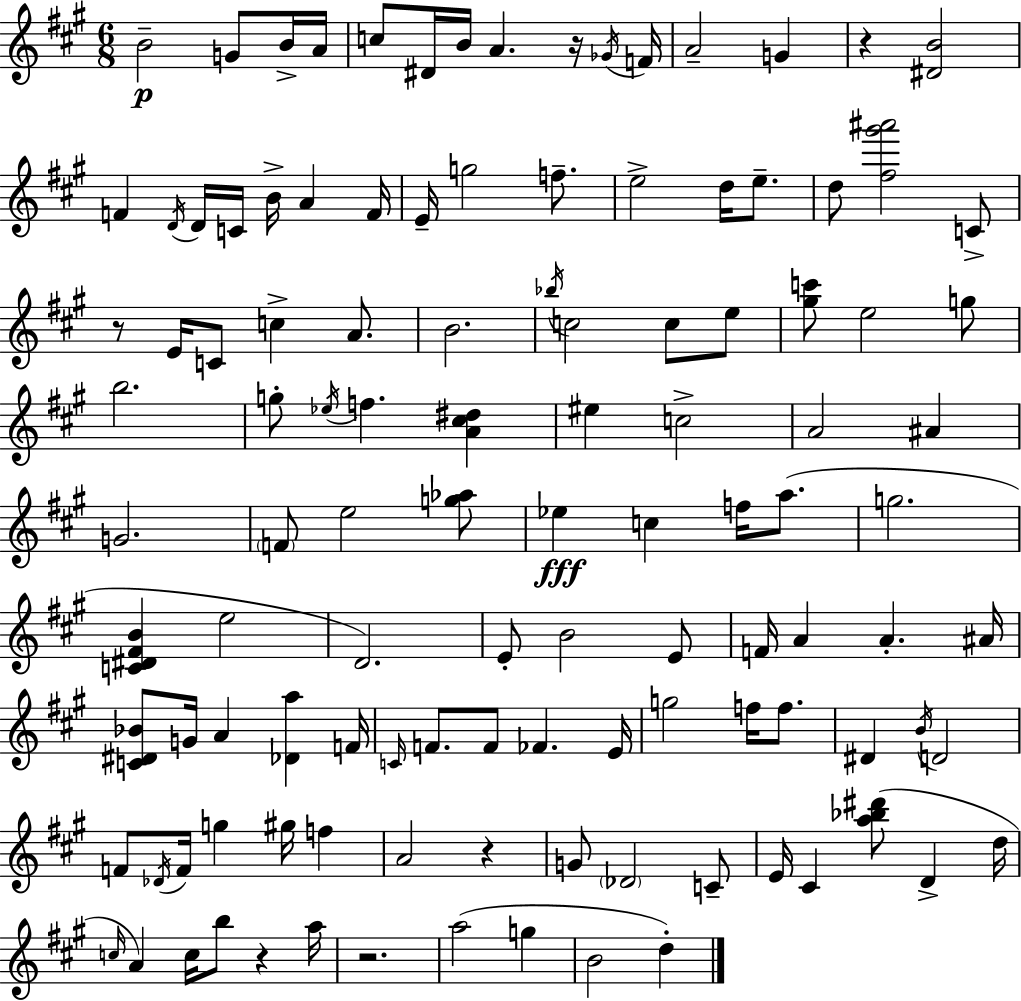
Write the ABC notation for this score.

X:1
T:
M:6/8
L:1/8
K:A
!p!!tenuto!B4 =G !accent!B/2 A/2 | =c ^D/2 B/2 A3 z/2 {/_G/2} =F/2 | !tenuto!A4 =G2 | z2 [^DB]4 |
=F2 {/D/2} D/2 =C/2 !accent!B/2 A2 =F/2 | !tenuto!E/2 =g4 !tenuto!=f3/2 | !accent!e4 d/2 !tenuto!e3/2 | d [fg'^a']4 !accent!=C |
z E/2 =C !accent!=c2 A3/2 | B6 | {/_b/2} =c4 =c e | [g=c'] e4 =g |
b6 | .=g {/_e/2} =f3 [Ac^d]2 | ^e2 !accent!=c4 | A4 ^A2 |
=G6 | =F e4 [=g_a] | !fff!_e2 =c2 =f/2 (a3/2 | =g6 |
[=C^DFB]2 e4 | D6) | .E B4 E | =F/2 A2 .A3 ^A/2 |
[=C^D_B] =G/2 A2 [_Da]2 =F/2 | {=C/2} =F3/2 =F _F3 E/2 | =g4 =f/2 =f3/2 | ^D2 {/B/2} =D4 |
=F {/_D/2} =F/2 =g2 ^g/2 =f2 | A4 z2 | =G _D4 !tenuto!=C | E/2 C2 ([a_b^d'] !accent!=D2 =d/2 |
{=c/2} A2) =c/2 b z2 a/2 | z6 | (a4 =g2 | B4 .d2) |]